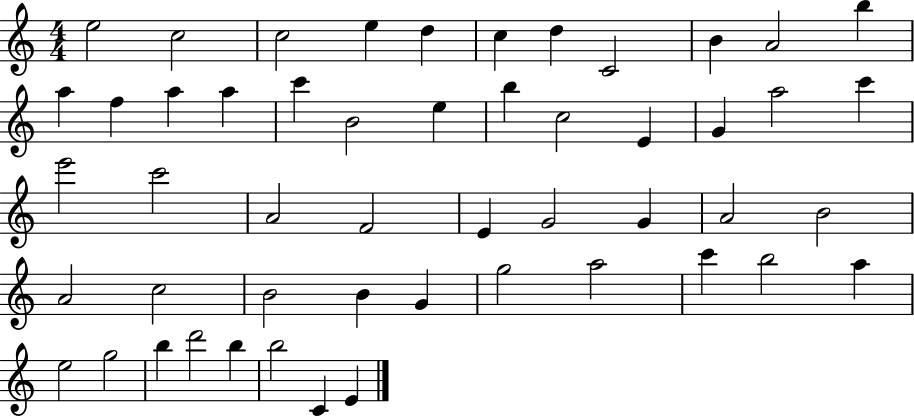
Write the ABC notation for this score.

X:1
T:
M:4/4
L:1/8
K:C
e4 c4 | c4 e2 d2 | c2 d2 C4 | B2 A4 b2 |
a2 f2 a2 a2 | c'2 B4 e2 | b2 c4 E2 | G2 a4 c'2 |
e'4 c'4 | A4 F4 | E2 G4 G2 | A4 B4 |
A4 c4 | B4 B2 G2 | g4 a4 | c'2 b4 a2 |
e4 g4 | b2 d'4 b2 | b4 C2 E2 |]